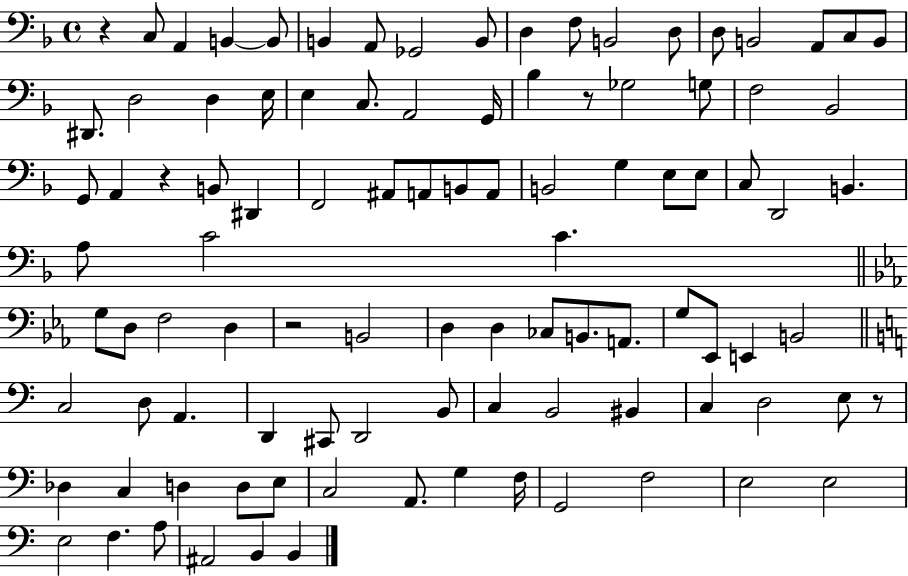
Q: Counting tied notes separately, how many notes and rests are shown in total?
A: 100